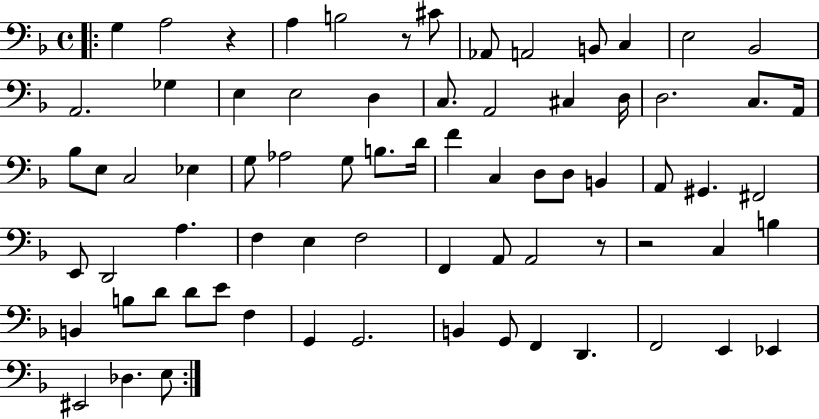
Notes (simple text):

G3/q A3/h R/q A3/q B3/h R/e C#4/e Ab2/e A2/h B2/e C3/q E3/h Bb2/h A2/h. Gb3/q E3/q E3/h D3/q C3/e. A2/h C#3/q D3/s D3/h. C3/e. A2/s Bb3/e E3/e C3/h Eb3/q G3/e Ab3/h G3/e B3/e. D4/s F4/q C3/q D3/e D3/e B2/q A2/e G#2/q. F#2/h E2/e D2/h A3/q. F3/q E3/q F3/h F2/q A2/e A2/h R/e R/h C3/q B3/q B2/q B3/e D4/e D4/e E4/e F3/q G2/q G2/h. B2/q G2/e F2/q D2/q. F2/h E2/q Eb2/q E#2/h Db3/q. E3/e